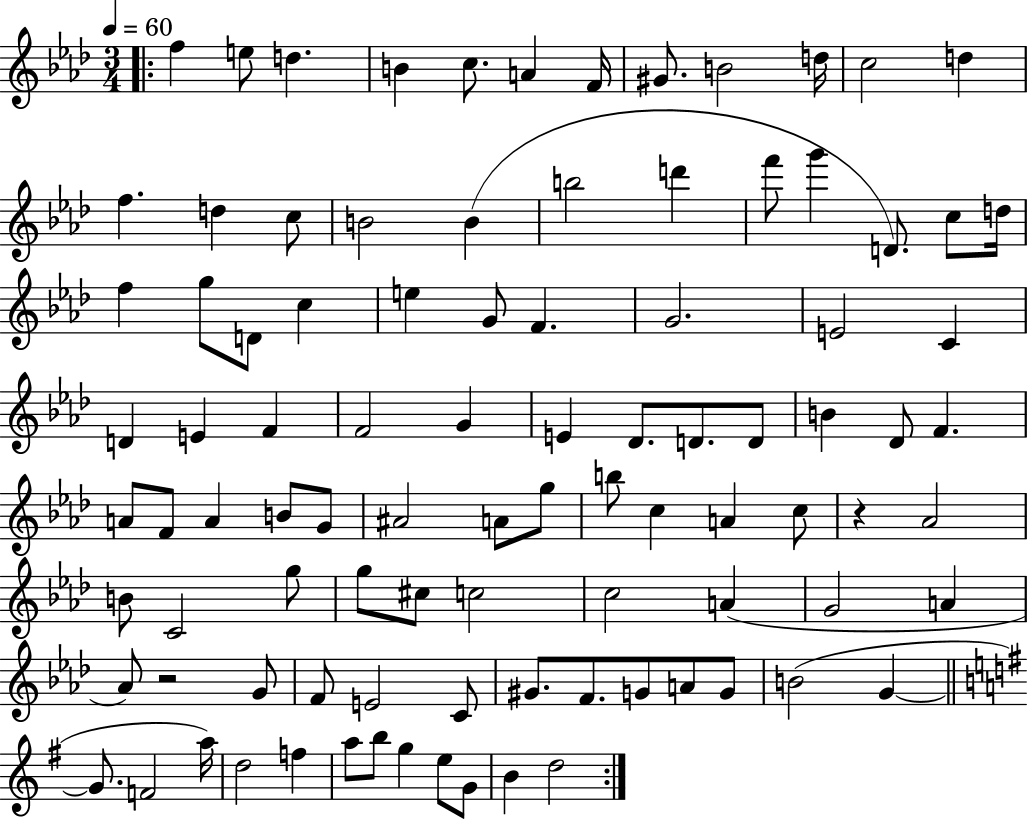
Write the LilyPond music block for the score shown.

{
  \clef treble
  \numericTimeSignature
  \time 3/4
  \key aes \major
  \tempo 4 = 60
  \repeat volta 2 { \bar ".|:" f''4 e''8 d''4. | b'4 c''8. a'4 f'16 | gis'8. b'2 d''16 | c''2 d''4 | \break f''4. d''4 c''8 | b'2 b'4( | b''2 d'''4 | f'''8 g'''4 d'8.) c''8 d''16 | \break f''4 g''8 d'8 c''4 | e''4 g'8 f'4. | g'2. | e'2 c'4 | \break d'4 e'4 f'4 | f'2 g'4 | e'4 des'8. d'8. d'8 | b'4 des'8 f'4. | \break a'8 f'8 a'4 b'8 g'8 | ais'2 a'8 g''8 | b''8 c''4 a'4 c''8 | r4 aes'2 | \break b'8 c'2 g''8 | g''8 cis''8 c''2 | c''2 a'4( | g'2 a'4 | \break aes'8) r2 g'8 | f'8 e'2 c'8 | gis'8. f'8. g'8 a'8 g'8 | b'2( g'4~ | \break \bar "||" \break \key g \major g'8. f'2 a''16) | d''2 f''4 | a''8 b''8 g''4 e''8 g'8 | b'4 d''2 | \break }
}